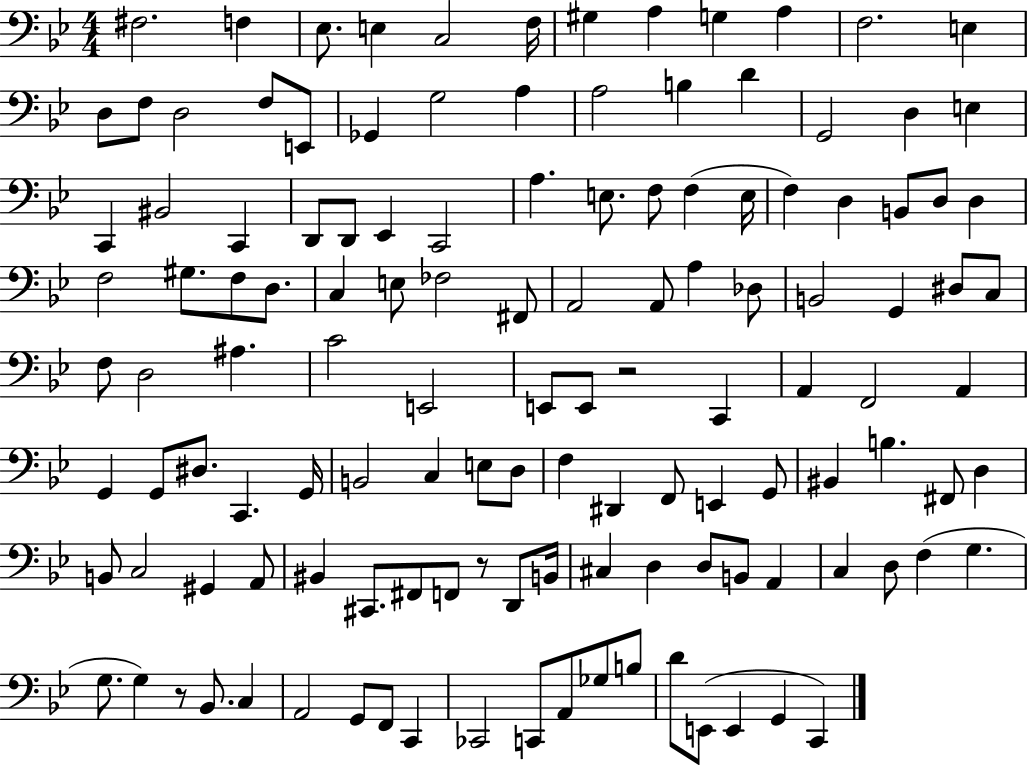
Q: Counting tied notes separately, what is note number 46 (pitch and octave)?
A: F3